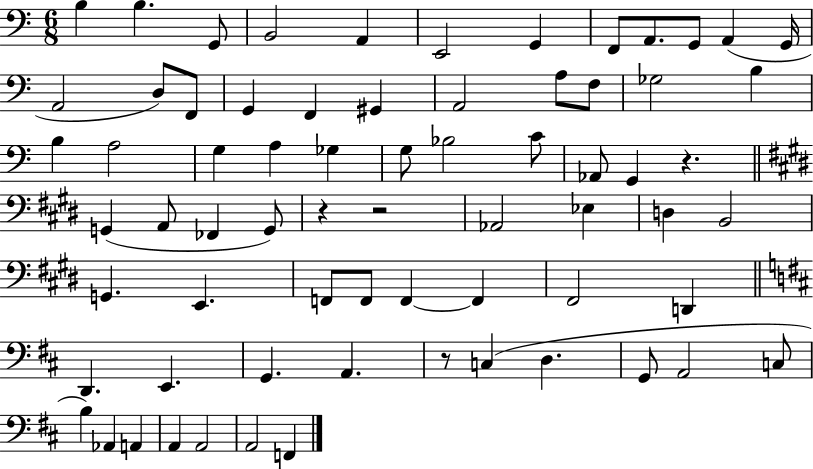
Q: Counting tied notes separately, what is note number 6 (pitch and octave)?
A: E2